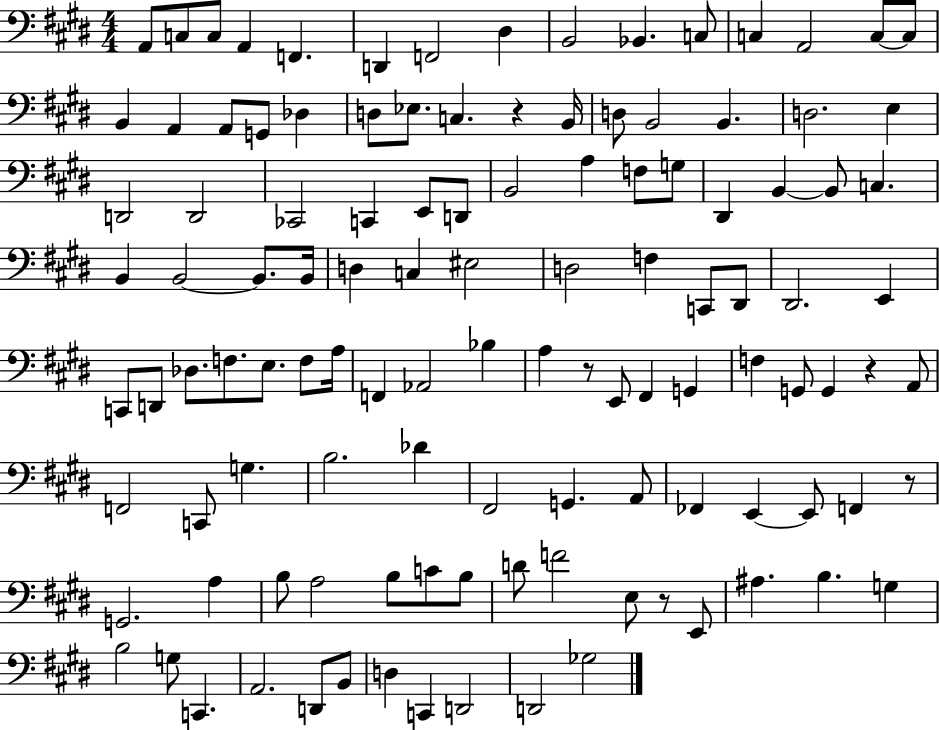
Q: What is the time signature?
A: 4/4